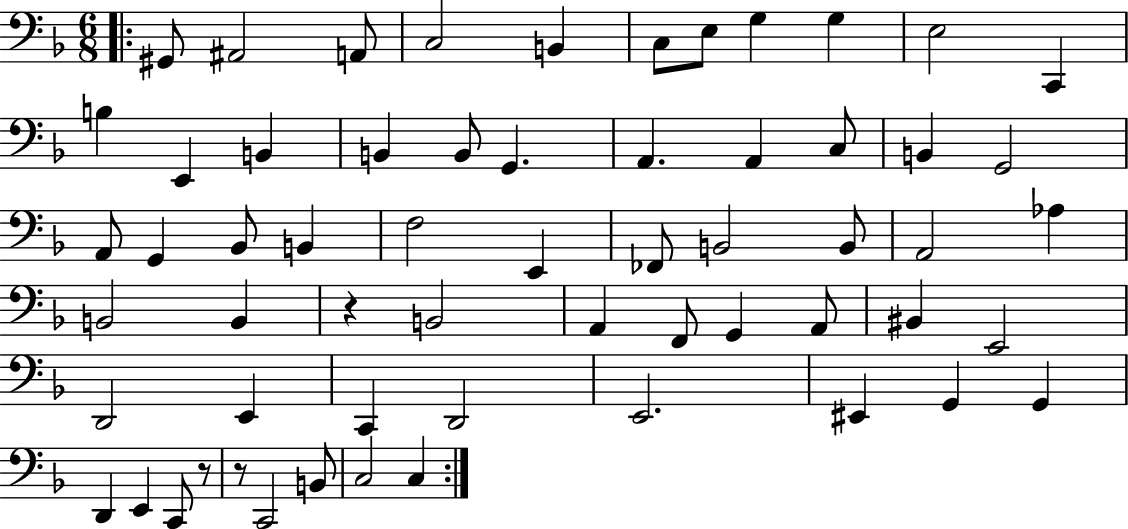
{
  \clef bass
  \numericTimeSignature
  \time 6/8
  \key f \major
  \repeat volta 2 { \bar ".|:" gis,8 ais,2 a,8 | c2 b,4 | c8 e8 g4 g4 | e2 c,4 | \break b4 e,4 b,4 | b,4 b,8 g,4. | a,4. a,4 c8 | b,4 g,2 | \break a,8 g,4 bes,8 b,4 | f2 e,4 | fes,8 b,2 b,8 | a,2 aes4 | \break b,2 b,4 | r4 b,2 | a,4 f,8 g,4 a,8 | bis,4 e,2 | \break d,2 e,4 | c,4 d,2 | e,2. | eis,4 g,4 g,4 | \break d,4 e,4 c,8 r8 | r8 c,2 b,8 | c2 c4 | }
}